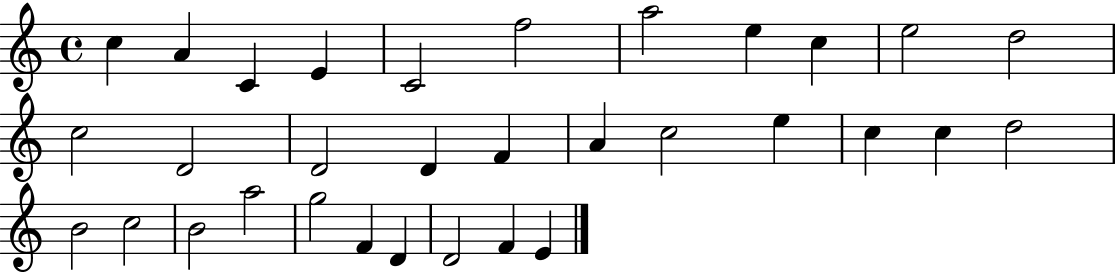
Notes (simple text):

C5/q A4/q C4/q E4/q C4/h F5/h A5/h E5/q C5/q E5/h D5/h C5/h D4/h D4/h D4/q F4/q A4/q C5/h E5/q C5/q C5/q D5/h B4/h C5/h B4/h A5/h G5/h F4/q D4/q D4/h F4/q E4/q